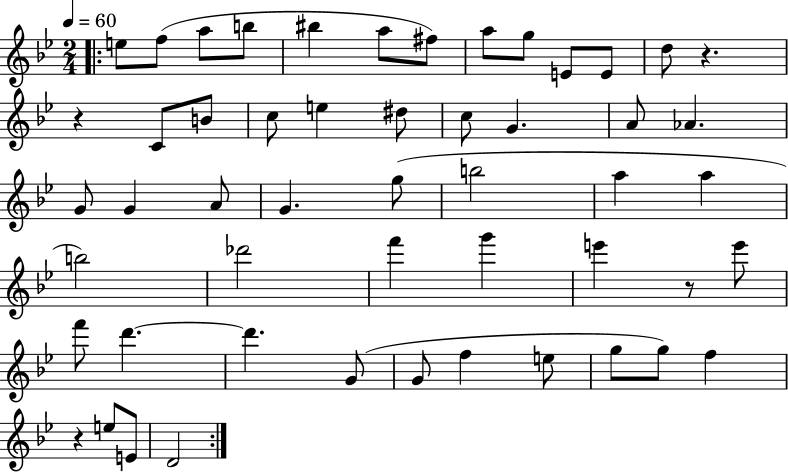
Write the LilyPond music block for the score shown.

{
  \clef treble
  \numericTimeSignature
  \time 2/4
  \key bes \major
  \tempo 4 = 60
  \repeat volta 2 { \bar ".|:" e''8 f''8( a''8 b''8 | bis''4 a''8 fis''8) | a''8 g''8 e'8 e'8 | d''8 r4. | \break r4 c'8 b'8 | c''8 e''4 dis''8 | c''8 g'4. | a'8 aes'4. | \break g'8 g'4 a'8 | g'4. g''8( | b''2 | a''4 a''4 | \break b''2) | des'''2 | f'''4 g'''4 | e'''4 r8 e'''8 | \break f'''8 d'''4.~ | d'''4. g'8( | g'8 f''4 e''8 | g''8 g''8) f''4 | \break r4 e''8 e'8 | d'2 | }
}